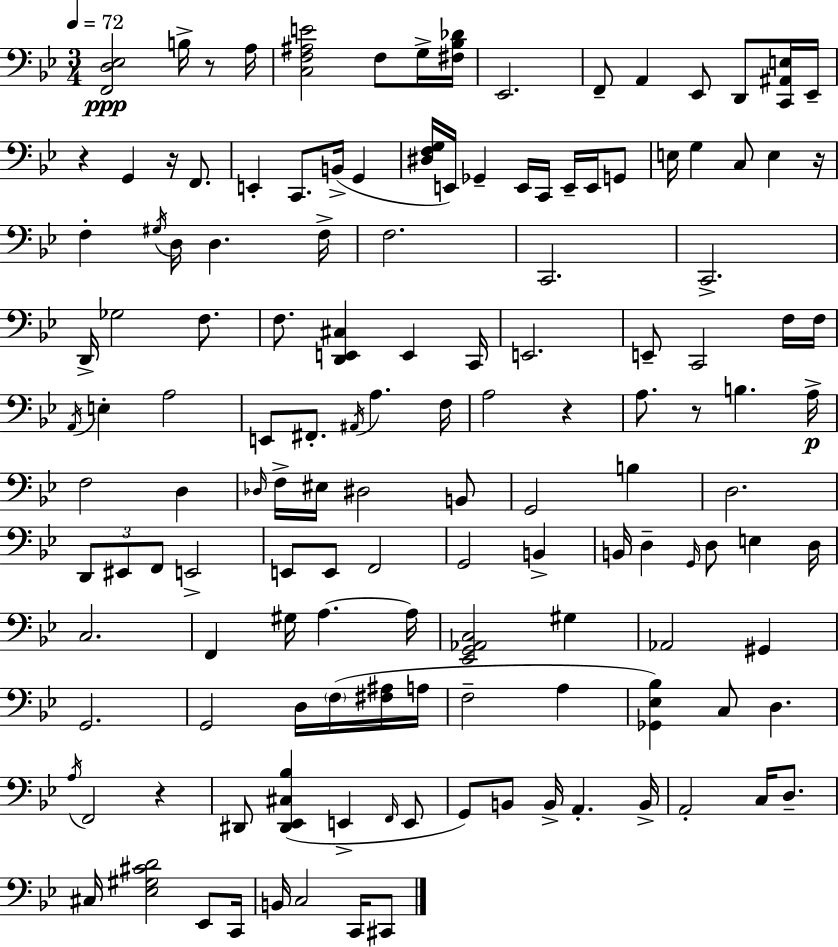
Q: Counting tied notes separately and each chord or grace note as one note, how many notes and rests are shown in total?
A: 139